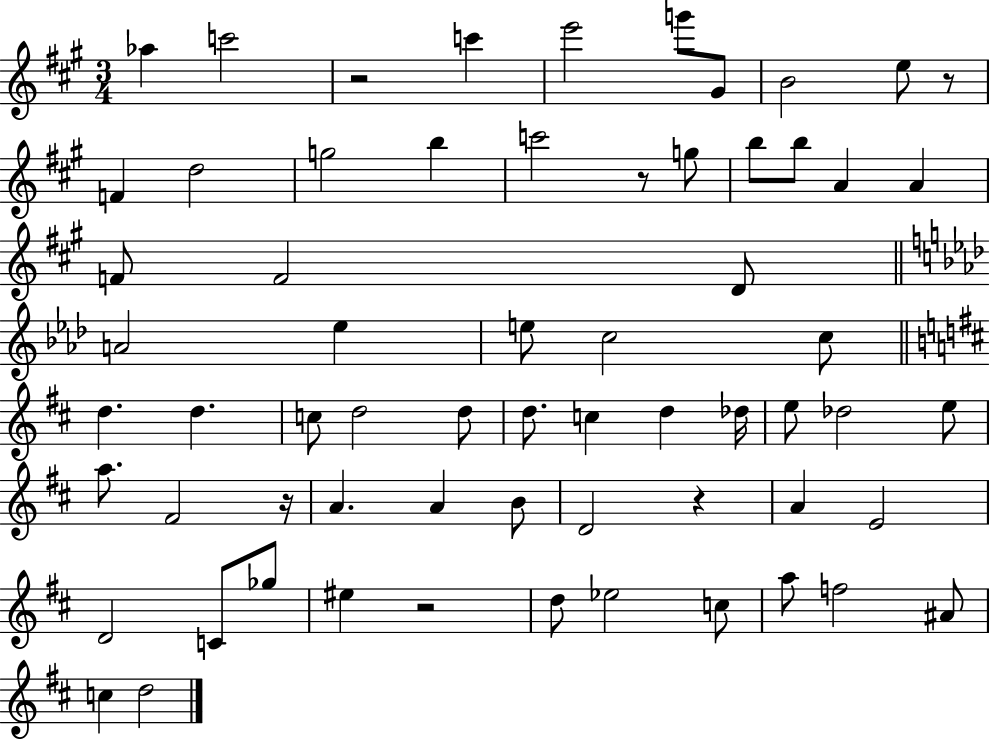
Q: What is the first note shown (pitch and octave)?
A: Ab5